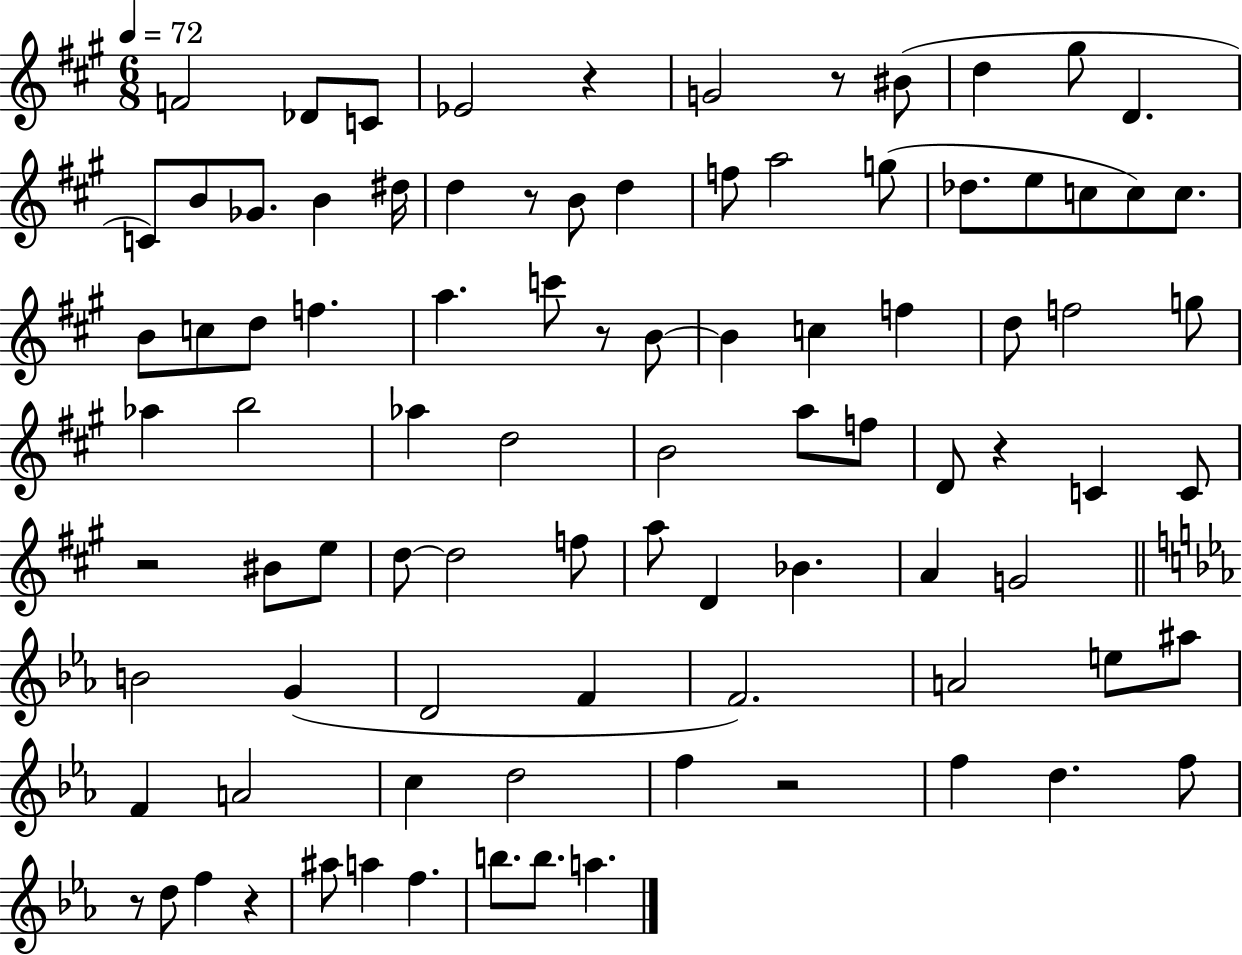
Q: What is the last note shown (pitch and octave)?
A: A5